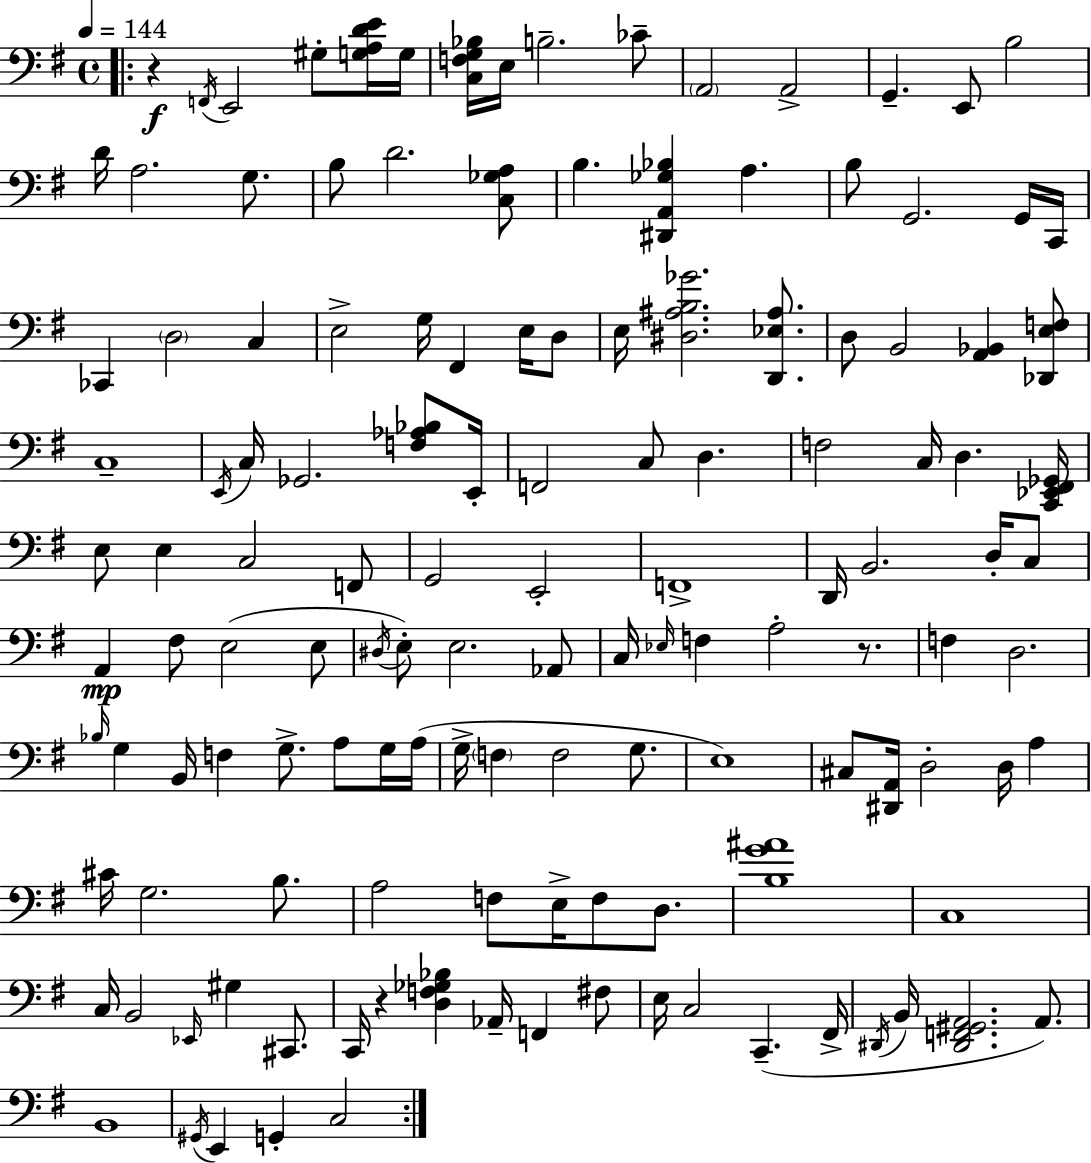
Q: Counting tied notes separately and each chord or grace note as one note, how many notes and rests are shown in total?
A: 134